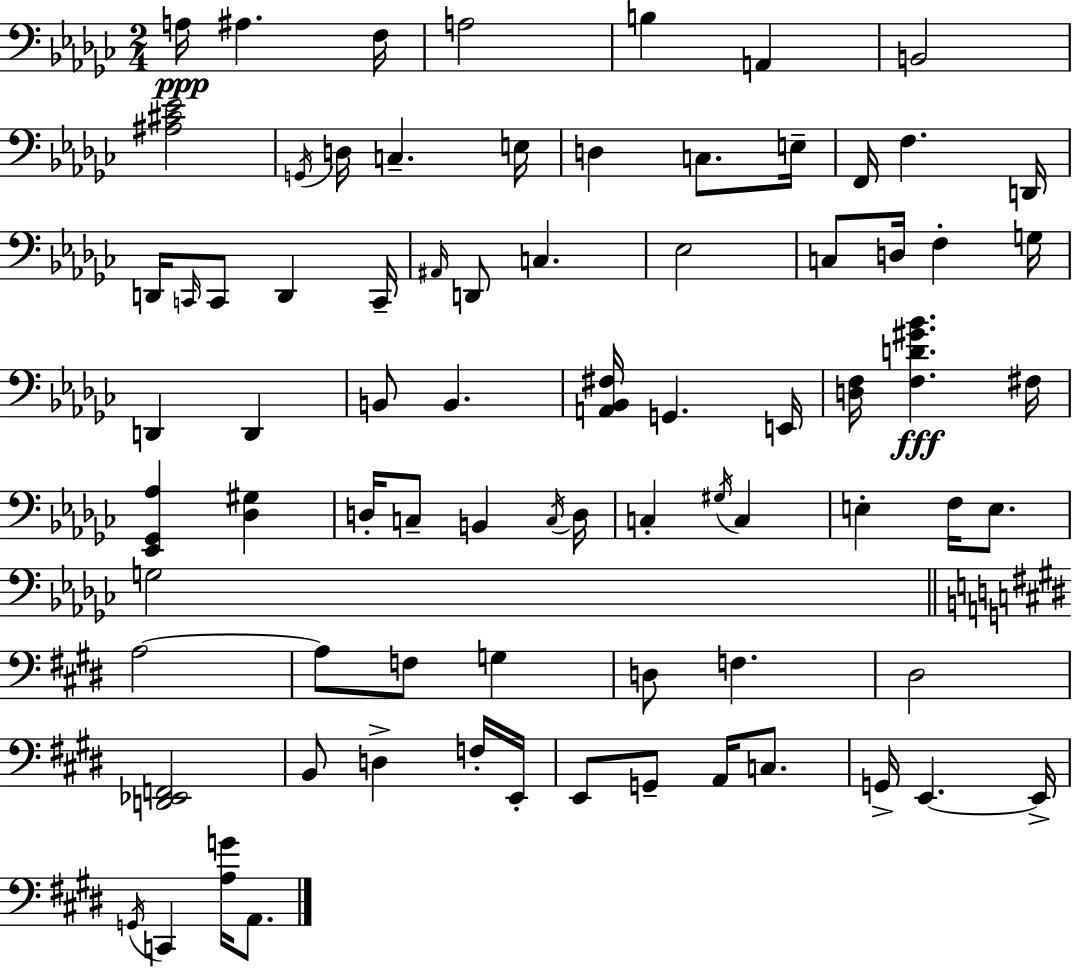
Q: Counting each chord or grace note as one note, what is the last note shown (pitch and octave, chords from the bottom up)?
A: A2